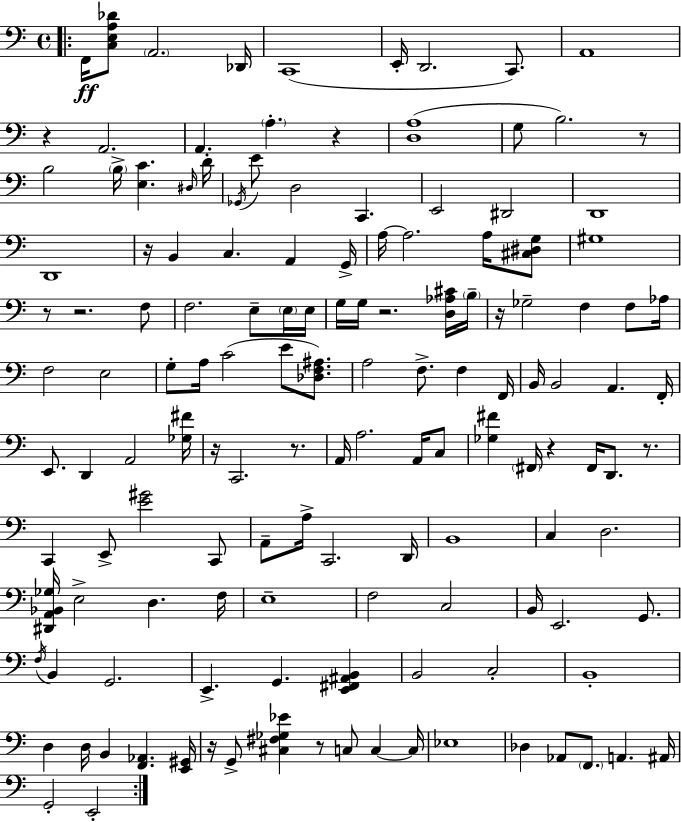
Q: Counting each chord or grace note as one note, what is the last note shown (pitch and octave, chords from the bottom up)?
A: E2